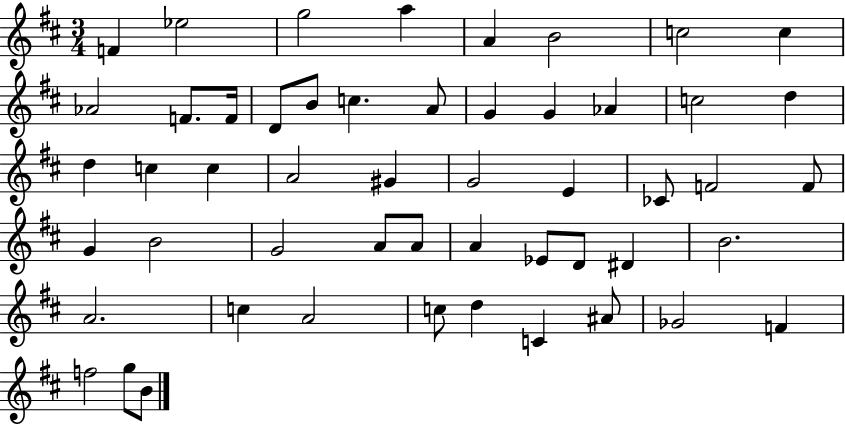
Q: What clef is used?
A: treble